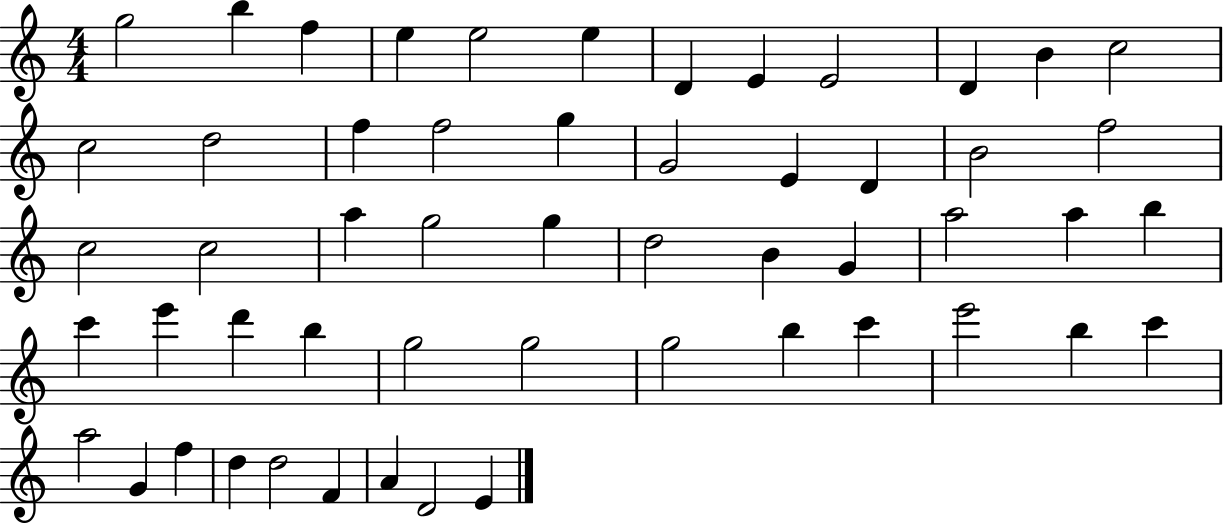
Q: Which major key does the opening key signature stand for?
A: C major